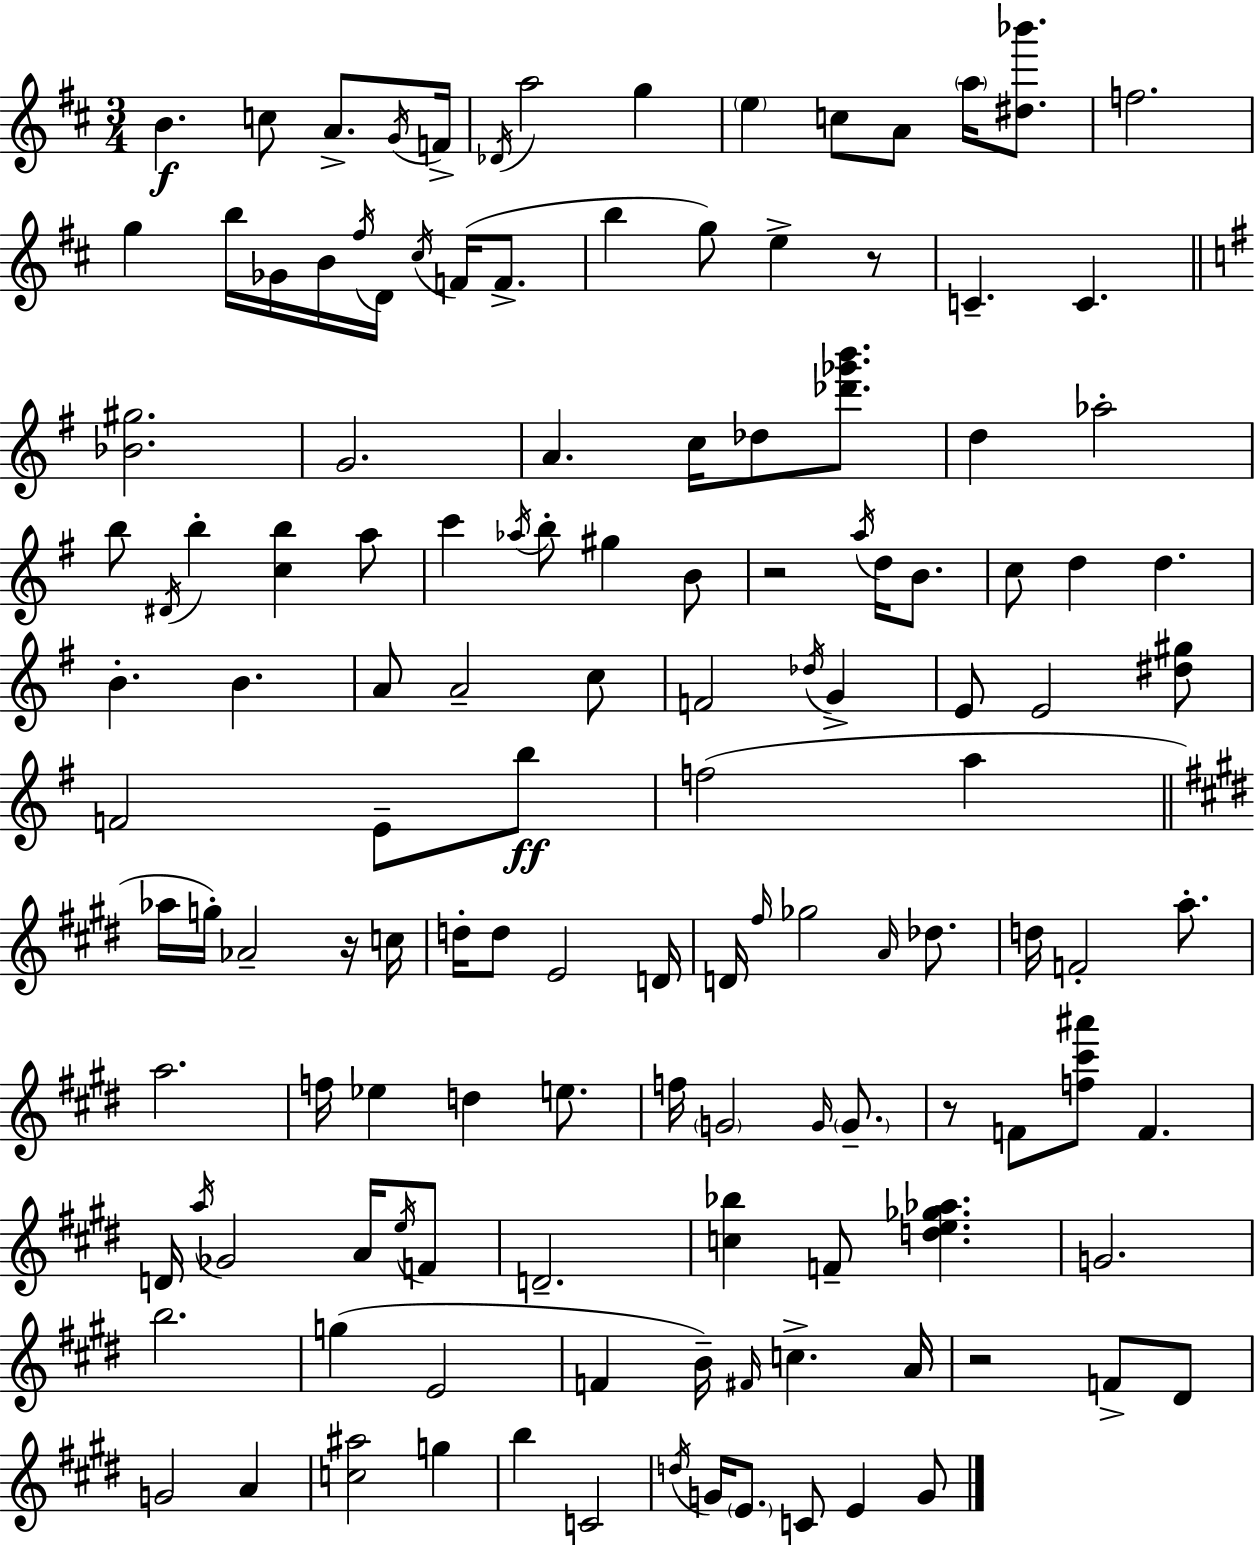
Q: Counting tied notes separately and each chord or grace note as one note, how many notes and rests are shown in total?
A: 134